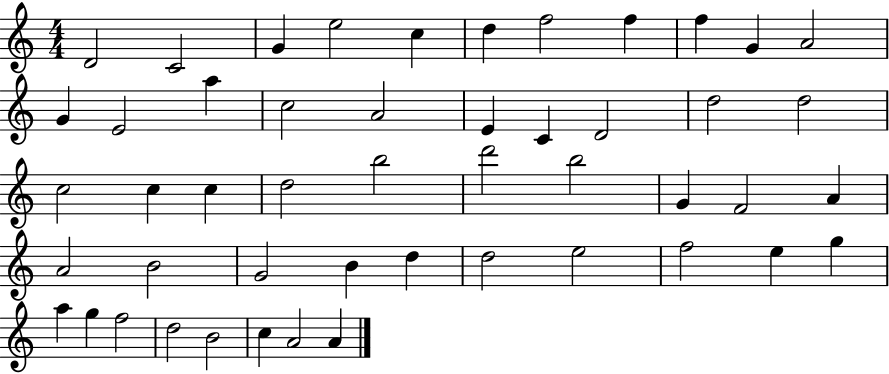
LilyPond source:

{
  \clef treble
  \numericTimeSignature
  \time 4/4
  \key c \major
  d'2 c'2 | g'4 e''2 c''4 | d''4 f''2 f''4 | f''4 g'4 a'2 | \break g'4 e'2 a''4 | c''2 a'2 | e'4 c'4 d'2 | d''2 d''2 | \break c''2 c''4 c''4 | d''2 b''2 | d'''2 b''2 | g'4 f'2 a'4 | \break a'2 b'2 | g'2 b'4 d''4 | d''2 e''2 | f''2 e''4 g''4 | \break a''4 g''4 f''2 | d''2 b'2 | c''4 a'2 a'4 | \bar "|."
}